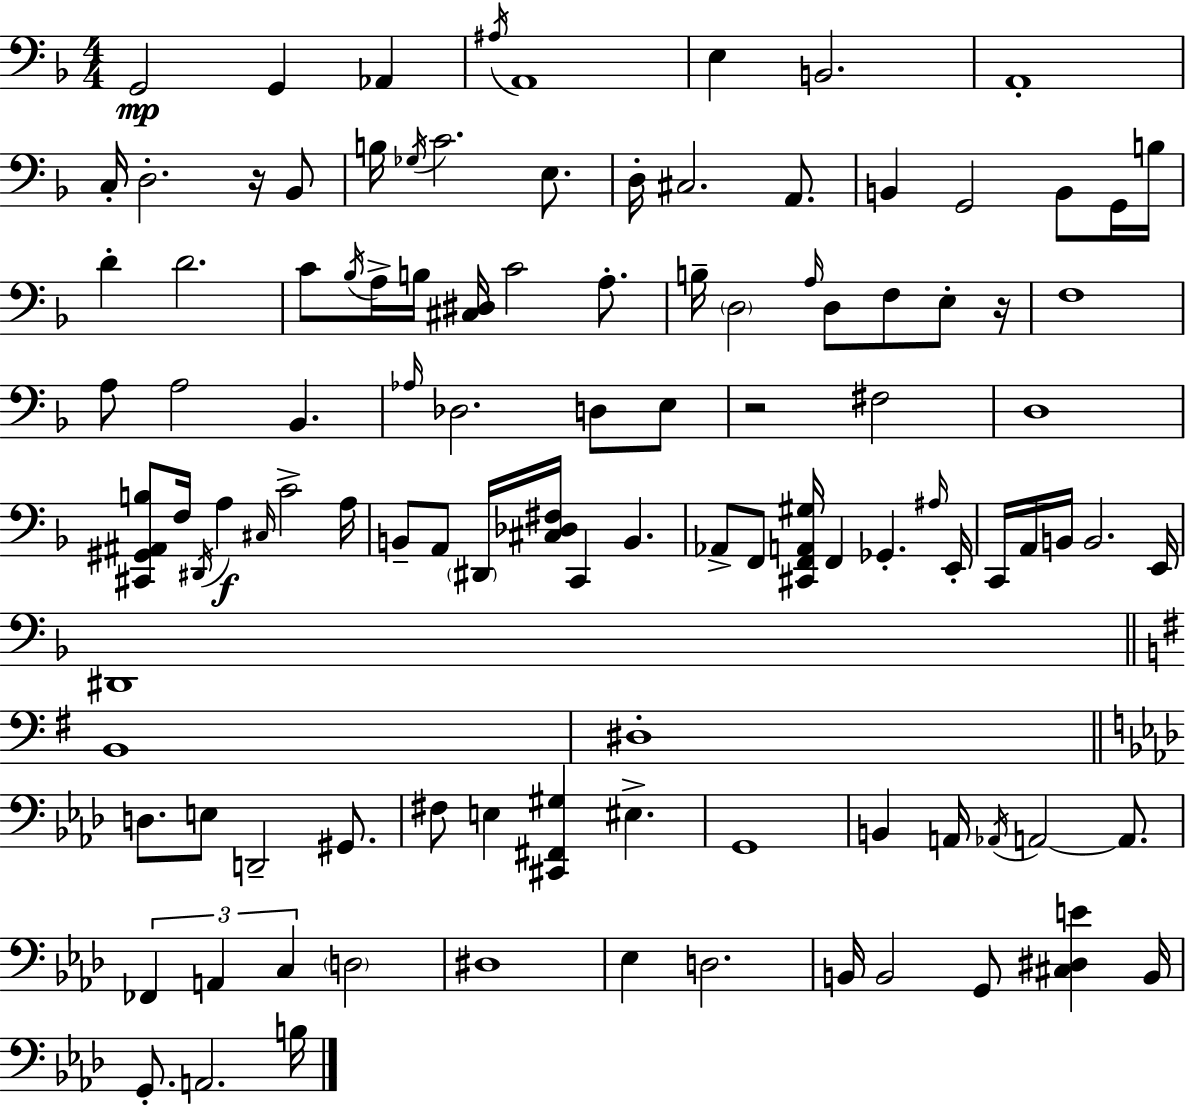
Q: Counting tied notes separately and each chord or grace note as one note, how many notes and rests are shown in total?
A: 108